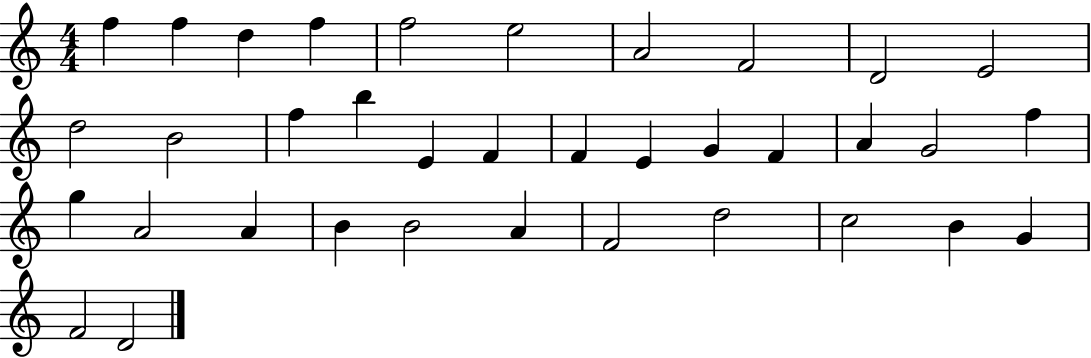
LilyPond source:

{
  \clef treble
  \numericTimeSignature
  \time 4/4
  \key c \major
  f''4 f''4 d''4 f''4 | f''2 e''2 | a'2 f'2 | d'2 e'2 | \break d''2 b'2 | f''4 b''4 e'4 f'4 | f'4 e'4 g'4 f'4 | a'4 g'2 f''4 | \break g''4 a'2 a'4 | b'4 b'2 a'4 | f'2 d''2 | c''2 b'4 g'4 | \break f'2 d'2 | \bar "|."
}